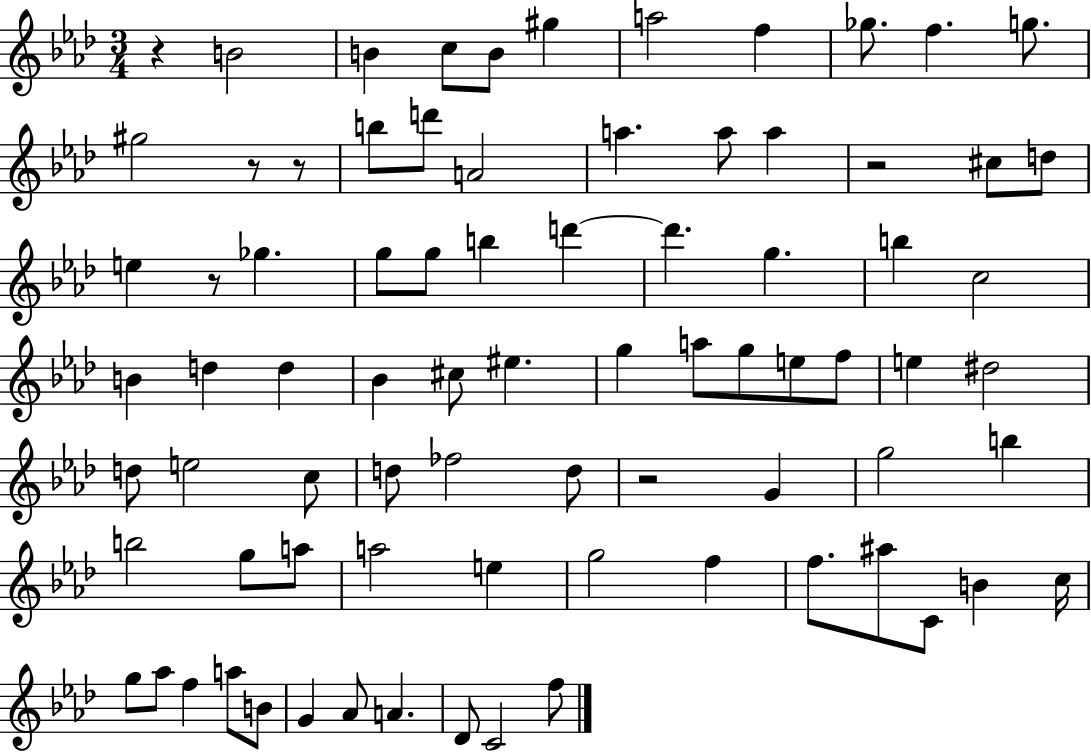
R/q B4/h B4/q C5/e B4/e G#5/q A5/h F5/q Gb5/e. F5/q. G5/e. G#5/h R/e R/e B5/e D6/e A4/h A5/q. A5/e A5/q R/h C#5/e D5/e E5/q R/e Gb5/q. G5/e G5/e B5/q D6/q D6/q. G5/q. B5/q C5/h B4/q D5/q D5/q Bb4/q C#5/e E#5/q. G5/q A5/e G5/e E5/e F5/e E5/q D#5/h D5/e E5/h C5/e D5/e Fb5/h D5/e R/h G4/q G5/h B5/q B5/h G5/e A5/e A5/h E5/q G5/h F5/q F5/e. A#5/e C4/e B4/q C5/s G5/e Ab5/e F5/q A5/e B4/e G4/q Ab4/e A4/q. Db4/e C4/h F5/e